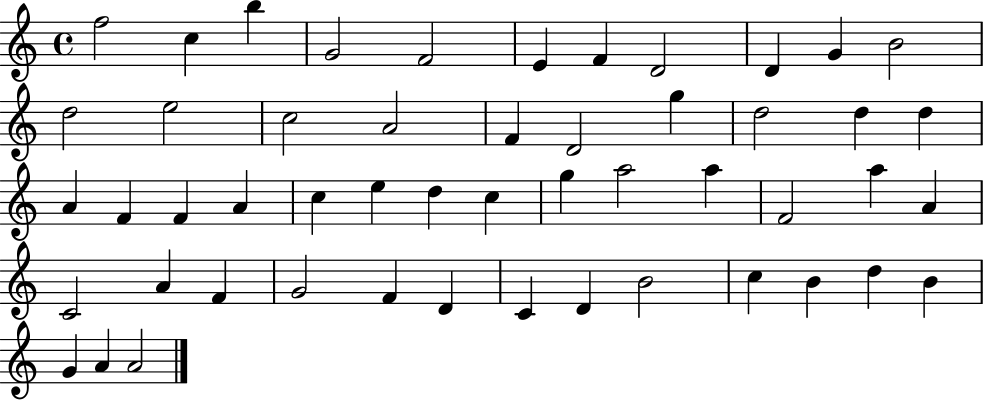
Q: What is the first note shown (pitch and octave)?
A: F5